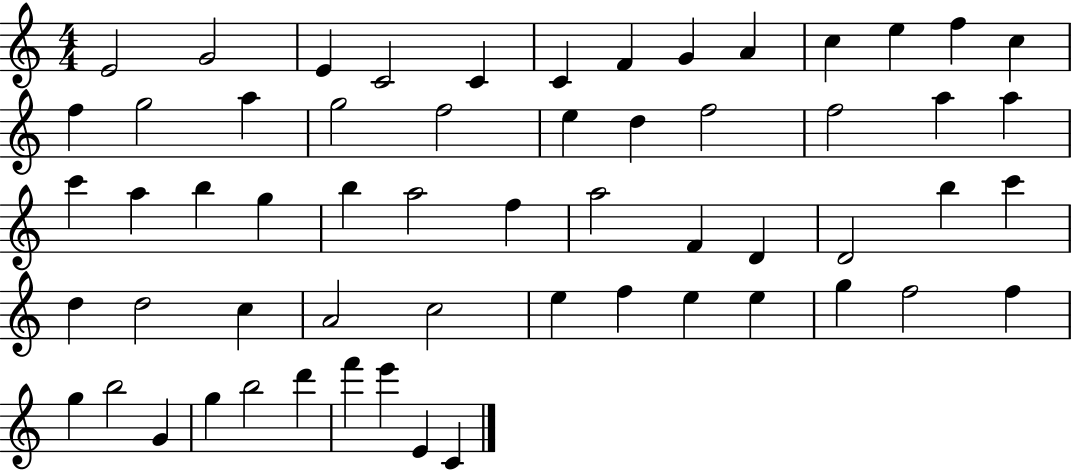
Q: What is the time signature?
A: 4/4